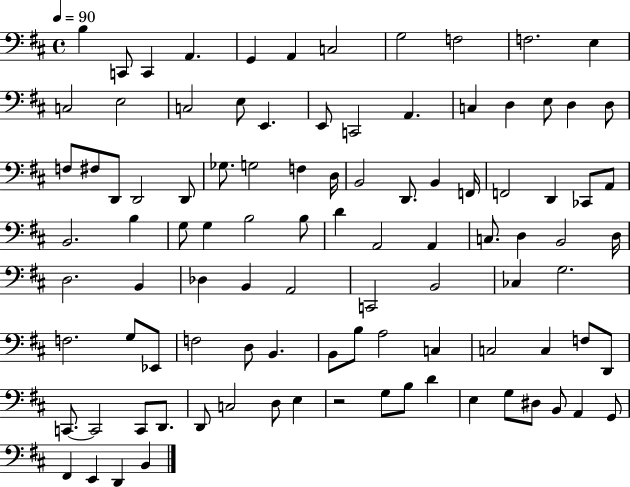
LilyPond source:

{
  \clef bass
  \time 4/4
  \defaultTimeSignature
  \key d \major
  \tempo 4 = 90
  b4 c,8 c,4 a,4. | g,4 a,4 c2 | g2 f2 | f2. e4 | \break c2 e2 | c2 e8 e,4. | e,8 c,2 a,4. | c4 d4 e8 d4 d8 | \break f8 fis8 d,8 d,2 d,8 | ges8. g2 f4 d16 | b,2 d,8. b,4 f,16 | f,2 d,4 ces,8 a,8 | \break b,2. b4 | g8 g4 b2 b8 | d'4 a,2 a,4 | c8. d4 b,2 d16 | \break d2. b,4 | des4 b,4 a,2 | c,2 b,2 | ces4 g2. | \break f2. g8 ees,8 | f2 d8 b,4. | b,8 b8 a2 c4 | c2 c4 f8 d,8 | \break c,8.~ c,2 c,8 d,8. | d,8 c2 d8 e4 | r2 g8 b8 d'4 | e4 g8 dis8 b,8 a,4 g,8 | \break fis,4 e,4 d,4 b,4 | \bar "|."
}